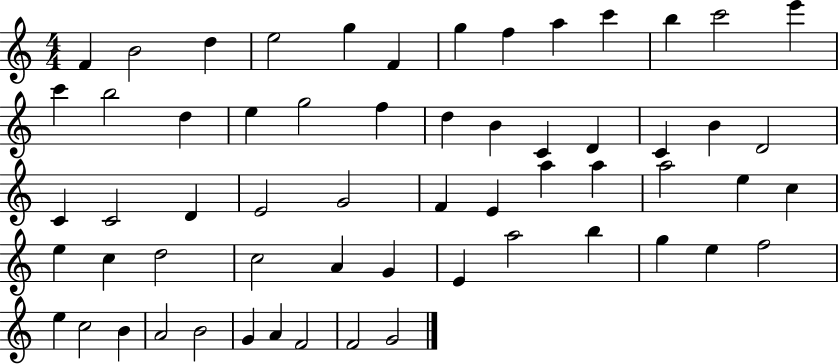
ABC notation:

X:1
T:
M:4/4
L:1/8
K:C
F2 B4 d2 | e4 g2 F2 | g2 f2 a2 c'2 | b2 c'4 e'2 |
c'2 b4 d2 | e2 g4 f2 | d2 B2 C2 D2 | C2 B2 D4 |
C2 C4 D2 | E4 G4 | F2 E2 a2 a2 | a4 e2 c2 |
e2 c2 d4 | c4 A2 G2 | E2 a4 b2 | g2 e2 f4 |
e2 c4 B2 | A4 B4 | G2 A2 F4 | F4 G4 |]